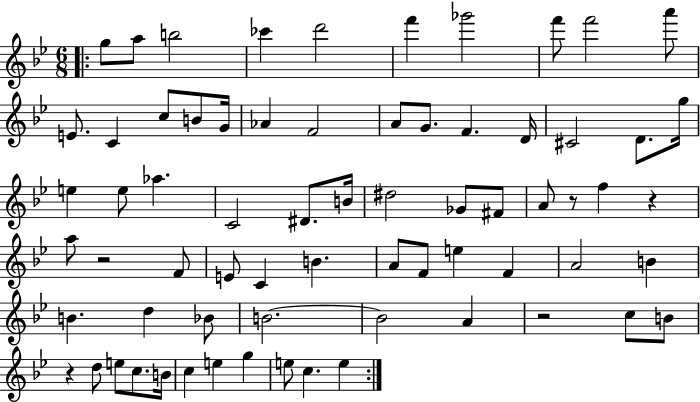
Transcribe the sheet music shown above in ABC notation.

X:1
T:
M:6/8
L:1/8
K:Bb
|: g a =b4 | _c'2 d'4 | f'2 _g'4 | f' f'4 a' |
=E3/2 C2 c =B G/2 | _A2 F4 | A G3/2 F3 D/2 | ^C4 D3/2 g/2 |
=e2 =e _a3 | C4 ^D3/2 =B/2 | ^d4 _G ^F | A z f2 z2 |
a z4 F | =E C2 =B3 | A F =e2 F2 | A4 =B2 |
=B3 d2 _B | =B6- | =B4 A2 | z4 c =B |
z2 d =e c3/2 =B/2 | c2 =e2 g2 | =e c3 =e2 :|